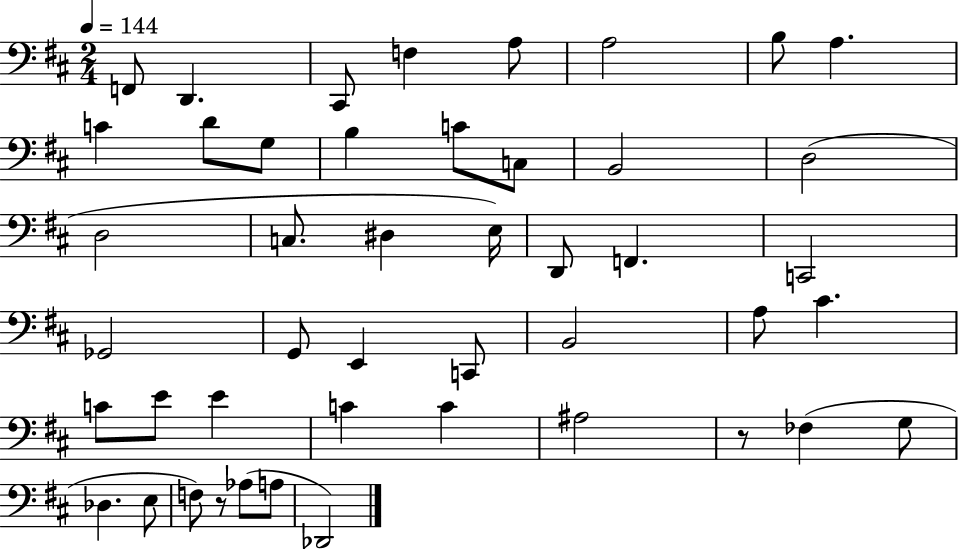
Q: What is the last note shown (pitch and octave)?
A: Db2